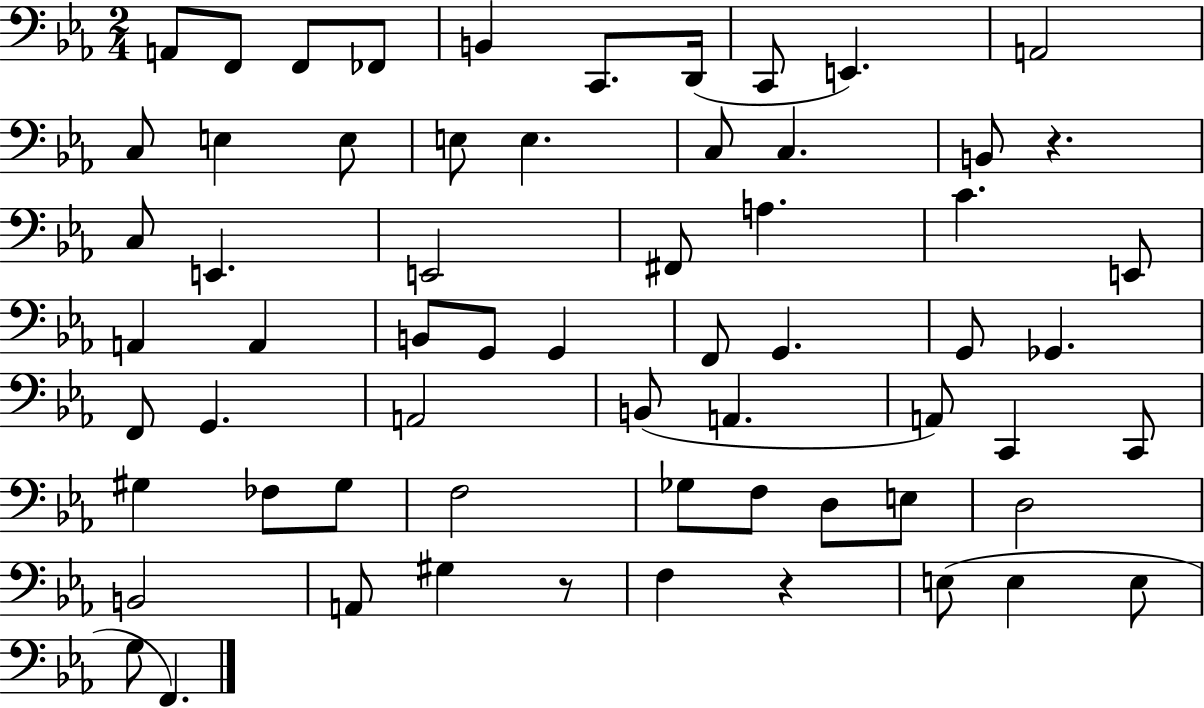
{
  \clef bass
  \numericTimeSignature
  \time 2/4
  \key ees \major
  a,8 f,8 f,8 fes,8 | b,4 c,8. d,16( | c,8 e,4.) | a,2 | \break c8 e4 e8 | e8 e4. | c8 c4. | b,8 r4. | \break c8 e,4. | e,2 | fis,8 a4. | c'4. e,8 | \break a,4 a,4 | b,8 g,8 g,4 | f,8 g,4. | g,8 ges,4. | \break f,8 g,4. | a,2 | b,8( a,4. | a,8) c,4 c,8 | \break gis4 fes8 gis8 | f2 | ges8 f8 d8 e8 | d2 | \break b,2 | a,8 gis4 r8 | f4 r4 | e8( e4 e8 | \break g8 f,4.) | \bar "|."
}